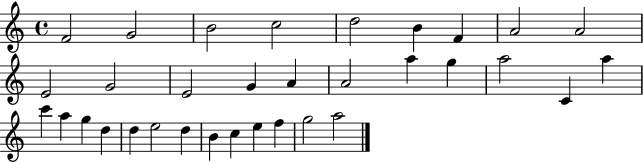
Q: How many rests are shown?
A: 0